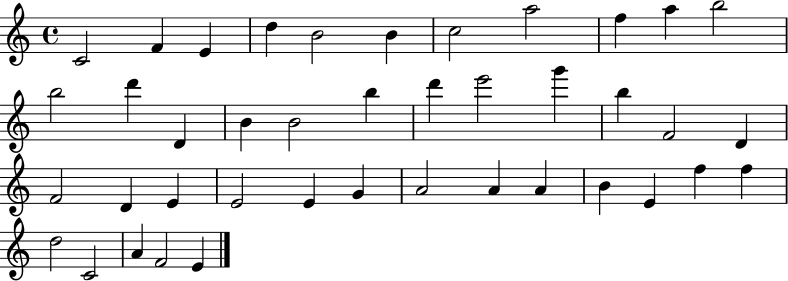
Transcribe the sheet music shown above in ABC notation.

X:1
T:
M:C
L:1/8
K:C
C4 F2 E2 | d2 B4 B2 | c4 a4 | f2 a2 b4 |
b4 d'2 D2 | B2 B4 b2 | d'2 e'4 g'2 | b2 F4 D2 |
F4 D2 E2 | E4 E2 G2 | A4 A2 A2 | B2 E2 f2 f2 |
d4 C4 | A2 F4 E2 |]